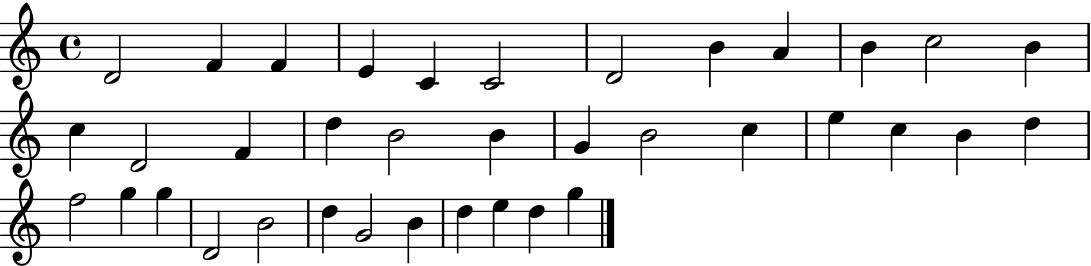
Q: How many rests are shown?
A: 0